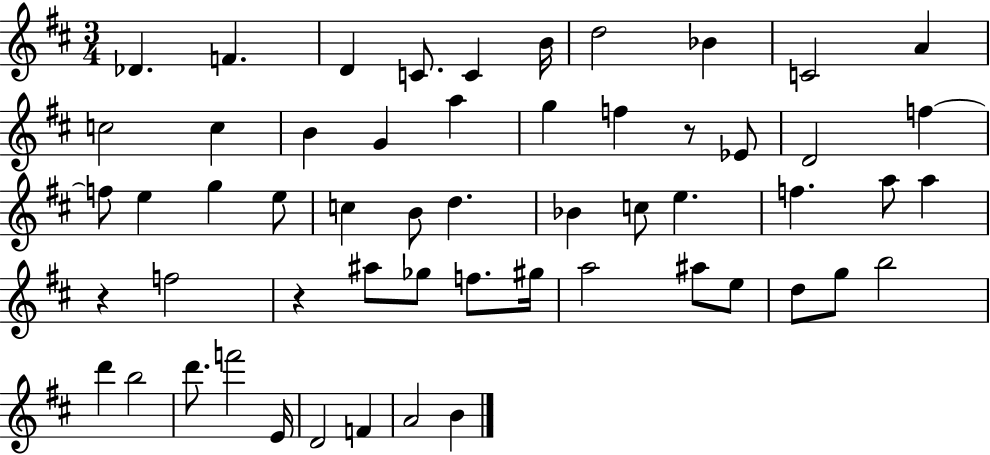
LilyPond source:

{
  \clef treble
  \numericTimeSignature
  \time 3/4
  \key d \major
  des'4. f'4. | d'4 c'8. c'4 b'16 | d''2 bes'4 | c'2 a'4 | \break c''2 c''4 | b'4 g'4 a''4 | g''4 f''4 r8 ees'8 | d'2 f''4~ | \break f''8 e''4 g''4 e''8 | c''4 b'8 d''4. | bes'4 c''8 e''4. | f''4. a''8 a''4 | \break r4 f''2 | r4 ais''8 ges''8 f''8. gis''16 | a''2 ais''8 e''8 | d''8 g''8 b''2 | \break d'''4 b''2 | d'''8. f'''2 e'16 | d'2 f'4 | a'2 b'4 | \break \bar "|."
}